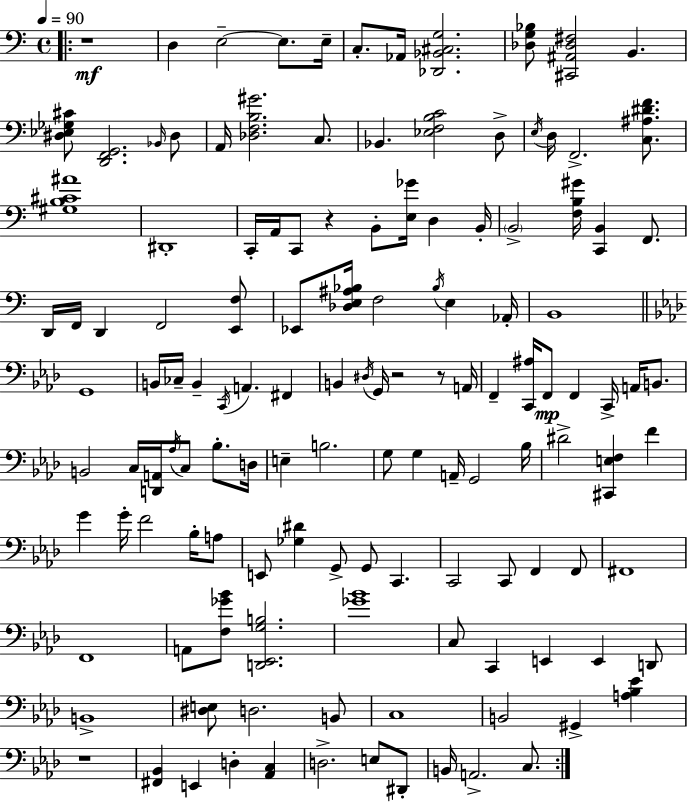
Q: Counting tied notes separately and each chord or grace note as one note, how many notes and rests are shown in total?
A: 132